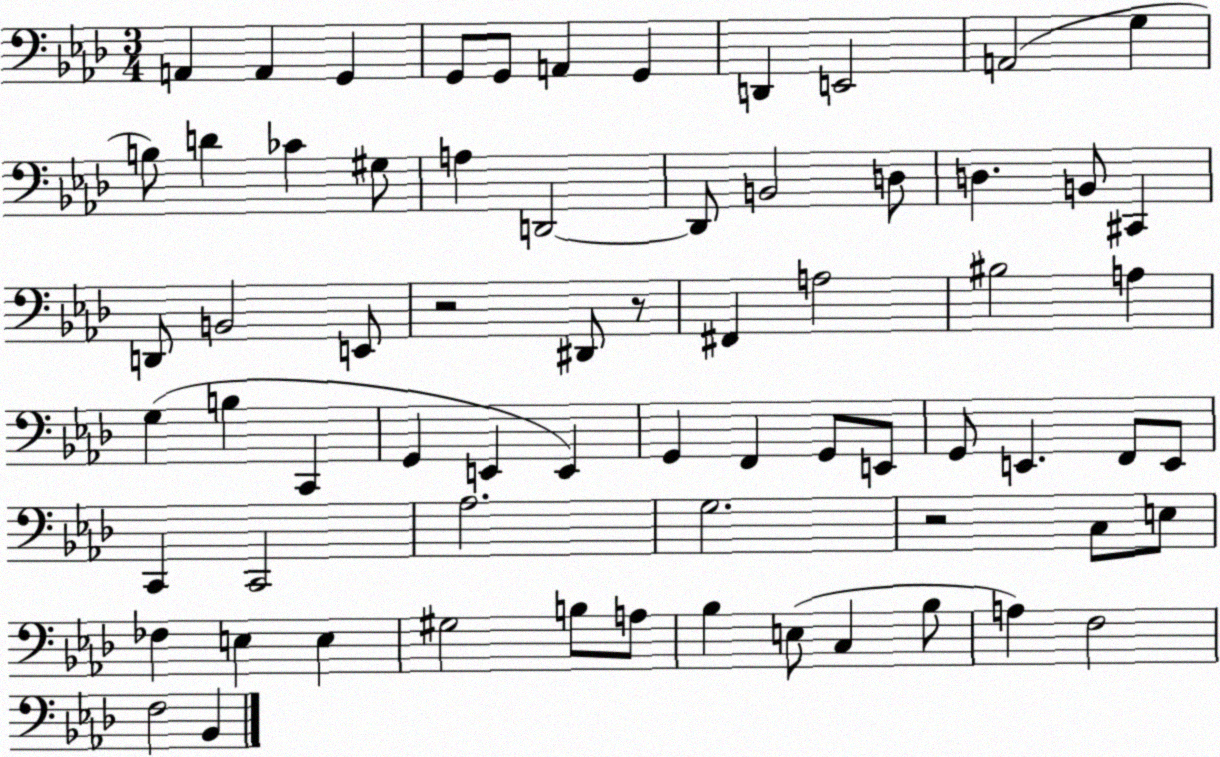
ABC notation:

X:1
T:
M:3/4
L:1/8
K:Ab clef=bass
=A,,2 =A,,2 G,,2 | G,, G,, =A,,2 G,,2 | =D,,2 =E,,4 | (=A,,4 G,2 |
=B,) =D2 _C2 ^G, | =A,2 =D,,4- | =D,, =B,,4 =D, | =D,3 =B,, ^C,,2 |
=D,, =B,,4 =E,, | z4 ^D,, z | ^F,,2 =A,4 | ^B,4 =A,2 |
(G,2 =B,2 C,,2 | G,,2 =E,,2 =E,,2) | G,,2 F,,2 G,, =E,, | G,, =E,,3 F,, =E,, |
C,,2 C,,4 | A,6 | G,6 | z4 C, =E, |
_F,2 =E,2 =E,2 | ^G,4 =B, =A, | B,2 (=E, C,2 B, | =A,2) F,4 |
F,4 B,,2 |]